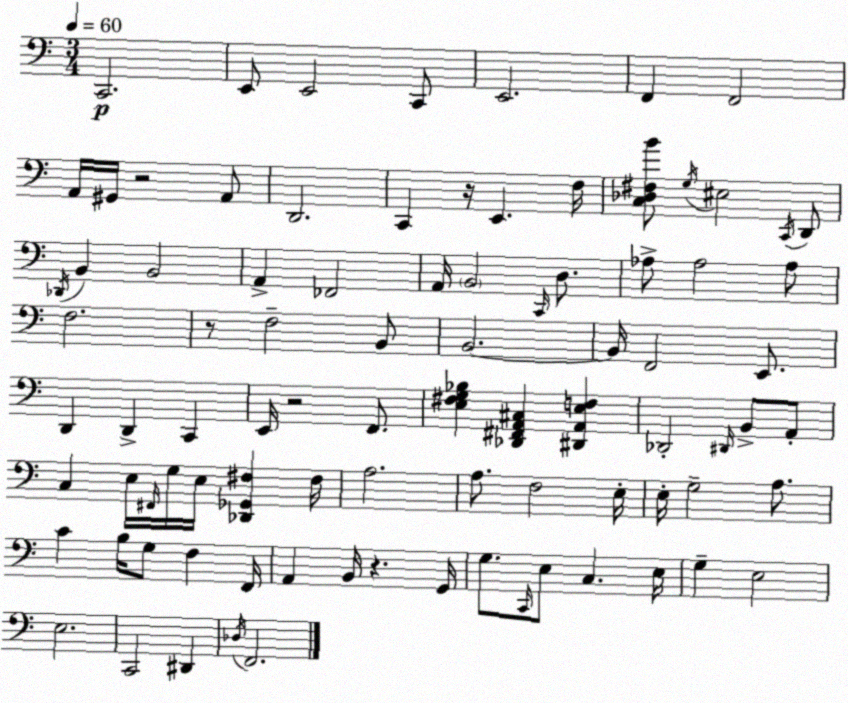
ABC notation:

X:1
T:
M:3/4
L:1/8
Q:1/4=60
K:Am clef=bass
!p!C,,6 | E,, E,,4 C,, | E,,6 | F,,2 F,,4 |
A,,/2 ^G,,/2 z4 A,, | D,,6 | C,,2 z/2 E,,3 F,/2 | [C,_D,^F,B] {/G,/2} ^E,4 {/C,,/2} =D,, |
{/_D,,/2} B,,2 B,,4 | !accent!A,,2 _F,,4 | A,,/2 B,,4 {C,,/2} D,3/2 | !accent!_A, _A,4 _A, |
F,6 | z !tenuto!F,4 B,, | B,,6- | B,,/2 F,,4 E,,3/2 |
D,,2 !accent!D,,2 C,,2 | E,,/2 z4 F,,3/2 | [E,^F,G,_B,]2 [_D,,^F,,A,,^C,]2 [^D,,A,,E,=F,]2 | ._D,,4 {^D,,/2} !accent!B,, .A,, |
C,2 E,/2 {^F,,/2} G,/2 E,/2 [_D,,_G,,^F,]2 ^F,/2 | A,6 | A,3/2 F,4 .E,/2 | .E,/2 !tenuto!G,4 A,3/2 |
C2 B,/2 G, F,2 F,,/2 | A,,2 B,,/2 z3 G,,/2 | G,3/2 {C,,/2} E, C,3 E,/2 | !tenuto!G,2 E,4 |
E,6 | C,,4 ^D,,2 | {/_D,/2} F,,6 |]